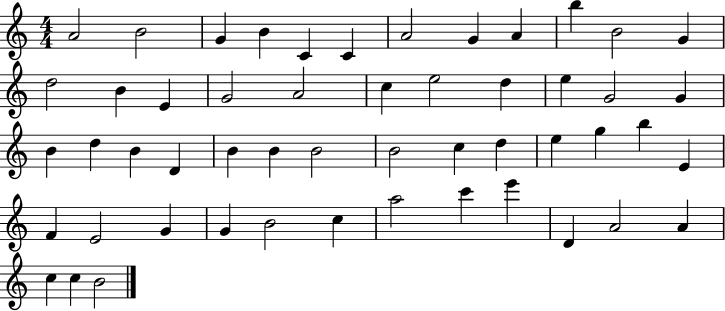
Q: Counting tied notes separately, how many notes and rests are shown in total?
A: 52